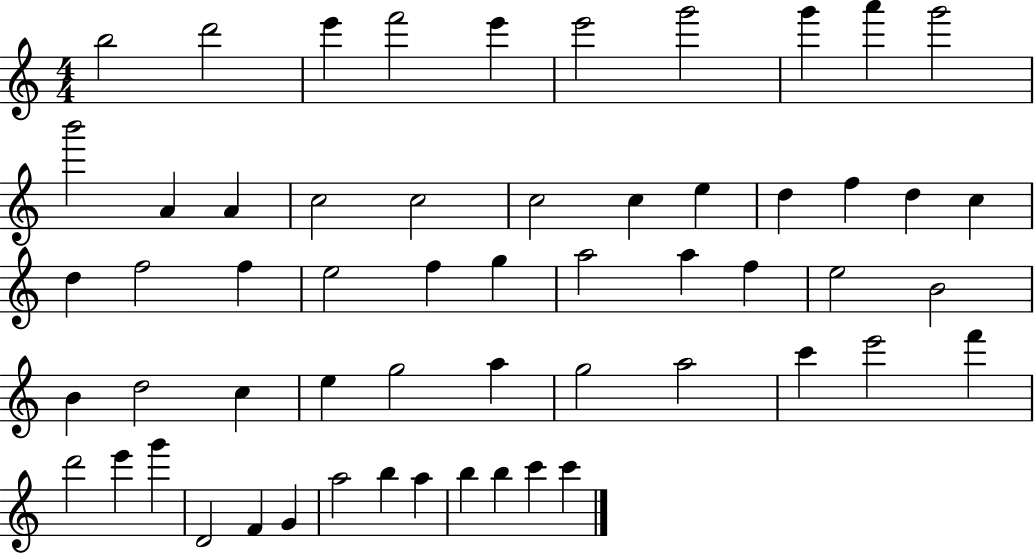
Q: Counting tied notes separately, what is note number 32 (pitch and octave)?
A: E5